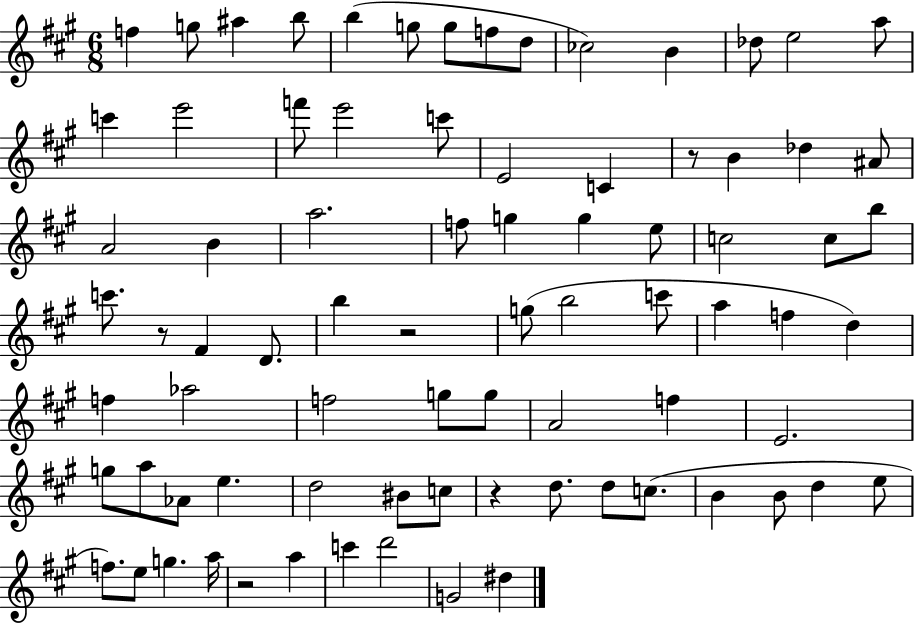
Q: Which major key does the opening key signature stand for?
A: A major